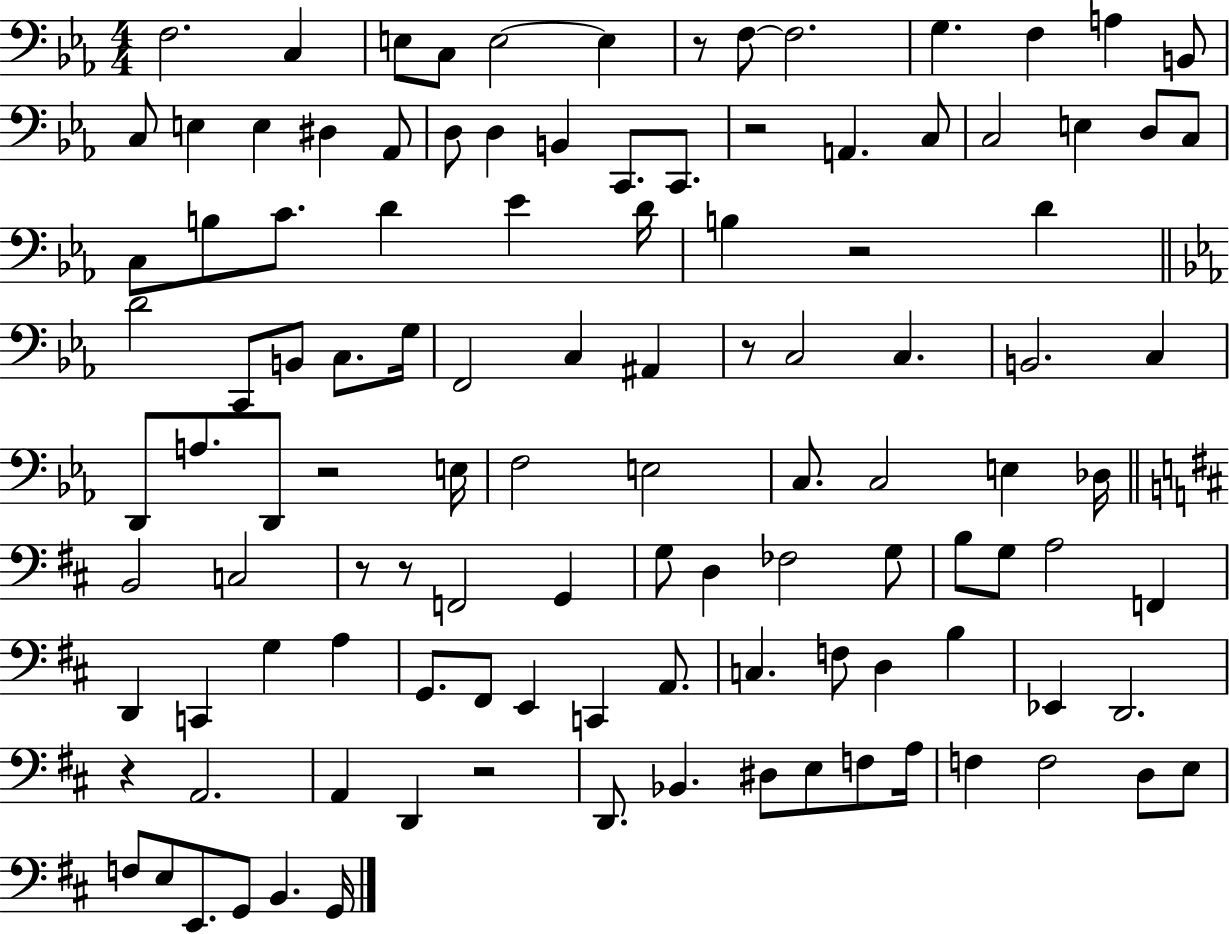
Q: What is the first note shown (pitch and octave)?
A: F3